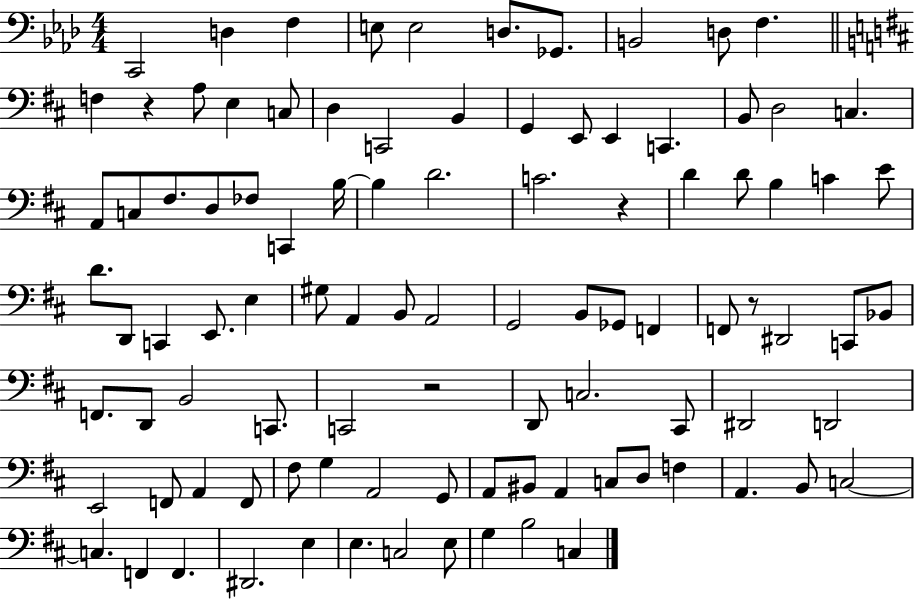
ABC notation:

X:1
T:
M:4/4
L:1/8
K:Ab clef=bass
C,,4 =D,2 F,2 | =E, =E,4 =D,3/2 _G,,3/2 | =B,,4 =D, F,3 ||
K:D clef=bass
=F,2 z2 A, E,2 =C, | D,2 =C,,4 B,,2 | G,,2 E,, E,,2 =C,,3 | B,, D,4 =C,3 |
A,, =C, F,3/2 D, _F, =C,,2 B,/2- | B,2 D6 | =C6 z2 | D2 D B,2 =C2 E |
D3/2 D,, =C,,2 E,,3/2 E,2 | ^G, A,,2 B,, A,,4 | G,,4 B,, _G,, =F,,2 | =F,, z ^D,,4 =C,, _B,, |
=F,,3/2 D,, B,,4 =C,,3/2 | =C,,4 z4 | D,, =C,6 ^C,, | ^D,,4 =D,,4 |
E,,4 =F,, A,,2 =F,, | F, G,2 A,,4 G,, | A,, ^B,, A,,2 =C, D, =F,2 | A,,3 B,, =C,4- |
=C,3 =F,,2 =F,,3 | ^D,,6 E,2 | E,3 =C,4 E, | G,2 B,4 =C,2 |]